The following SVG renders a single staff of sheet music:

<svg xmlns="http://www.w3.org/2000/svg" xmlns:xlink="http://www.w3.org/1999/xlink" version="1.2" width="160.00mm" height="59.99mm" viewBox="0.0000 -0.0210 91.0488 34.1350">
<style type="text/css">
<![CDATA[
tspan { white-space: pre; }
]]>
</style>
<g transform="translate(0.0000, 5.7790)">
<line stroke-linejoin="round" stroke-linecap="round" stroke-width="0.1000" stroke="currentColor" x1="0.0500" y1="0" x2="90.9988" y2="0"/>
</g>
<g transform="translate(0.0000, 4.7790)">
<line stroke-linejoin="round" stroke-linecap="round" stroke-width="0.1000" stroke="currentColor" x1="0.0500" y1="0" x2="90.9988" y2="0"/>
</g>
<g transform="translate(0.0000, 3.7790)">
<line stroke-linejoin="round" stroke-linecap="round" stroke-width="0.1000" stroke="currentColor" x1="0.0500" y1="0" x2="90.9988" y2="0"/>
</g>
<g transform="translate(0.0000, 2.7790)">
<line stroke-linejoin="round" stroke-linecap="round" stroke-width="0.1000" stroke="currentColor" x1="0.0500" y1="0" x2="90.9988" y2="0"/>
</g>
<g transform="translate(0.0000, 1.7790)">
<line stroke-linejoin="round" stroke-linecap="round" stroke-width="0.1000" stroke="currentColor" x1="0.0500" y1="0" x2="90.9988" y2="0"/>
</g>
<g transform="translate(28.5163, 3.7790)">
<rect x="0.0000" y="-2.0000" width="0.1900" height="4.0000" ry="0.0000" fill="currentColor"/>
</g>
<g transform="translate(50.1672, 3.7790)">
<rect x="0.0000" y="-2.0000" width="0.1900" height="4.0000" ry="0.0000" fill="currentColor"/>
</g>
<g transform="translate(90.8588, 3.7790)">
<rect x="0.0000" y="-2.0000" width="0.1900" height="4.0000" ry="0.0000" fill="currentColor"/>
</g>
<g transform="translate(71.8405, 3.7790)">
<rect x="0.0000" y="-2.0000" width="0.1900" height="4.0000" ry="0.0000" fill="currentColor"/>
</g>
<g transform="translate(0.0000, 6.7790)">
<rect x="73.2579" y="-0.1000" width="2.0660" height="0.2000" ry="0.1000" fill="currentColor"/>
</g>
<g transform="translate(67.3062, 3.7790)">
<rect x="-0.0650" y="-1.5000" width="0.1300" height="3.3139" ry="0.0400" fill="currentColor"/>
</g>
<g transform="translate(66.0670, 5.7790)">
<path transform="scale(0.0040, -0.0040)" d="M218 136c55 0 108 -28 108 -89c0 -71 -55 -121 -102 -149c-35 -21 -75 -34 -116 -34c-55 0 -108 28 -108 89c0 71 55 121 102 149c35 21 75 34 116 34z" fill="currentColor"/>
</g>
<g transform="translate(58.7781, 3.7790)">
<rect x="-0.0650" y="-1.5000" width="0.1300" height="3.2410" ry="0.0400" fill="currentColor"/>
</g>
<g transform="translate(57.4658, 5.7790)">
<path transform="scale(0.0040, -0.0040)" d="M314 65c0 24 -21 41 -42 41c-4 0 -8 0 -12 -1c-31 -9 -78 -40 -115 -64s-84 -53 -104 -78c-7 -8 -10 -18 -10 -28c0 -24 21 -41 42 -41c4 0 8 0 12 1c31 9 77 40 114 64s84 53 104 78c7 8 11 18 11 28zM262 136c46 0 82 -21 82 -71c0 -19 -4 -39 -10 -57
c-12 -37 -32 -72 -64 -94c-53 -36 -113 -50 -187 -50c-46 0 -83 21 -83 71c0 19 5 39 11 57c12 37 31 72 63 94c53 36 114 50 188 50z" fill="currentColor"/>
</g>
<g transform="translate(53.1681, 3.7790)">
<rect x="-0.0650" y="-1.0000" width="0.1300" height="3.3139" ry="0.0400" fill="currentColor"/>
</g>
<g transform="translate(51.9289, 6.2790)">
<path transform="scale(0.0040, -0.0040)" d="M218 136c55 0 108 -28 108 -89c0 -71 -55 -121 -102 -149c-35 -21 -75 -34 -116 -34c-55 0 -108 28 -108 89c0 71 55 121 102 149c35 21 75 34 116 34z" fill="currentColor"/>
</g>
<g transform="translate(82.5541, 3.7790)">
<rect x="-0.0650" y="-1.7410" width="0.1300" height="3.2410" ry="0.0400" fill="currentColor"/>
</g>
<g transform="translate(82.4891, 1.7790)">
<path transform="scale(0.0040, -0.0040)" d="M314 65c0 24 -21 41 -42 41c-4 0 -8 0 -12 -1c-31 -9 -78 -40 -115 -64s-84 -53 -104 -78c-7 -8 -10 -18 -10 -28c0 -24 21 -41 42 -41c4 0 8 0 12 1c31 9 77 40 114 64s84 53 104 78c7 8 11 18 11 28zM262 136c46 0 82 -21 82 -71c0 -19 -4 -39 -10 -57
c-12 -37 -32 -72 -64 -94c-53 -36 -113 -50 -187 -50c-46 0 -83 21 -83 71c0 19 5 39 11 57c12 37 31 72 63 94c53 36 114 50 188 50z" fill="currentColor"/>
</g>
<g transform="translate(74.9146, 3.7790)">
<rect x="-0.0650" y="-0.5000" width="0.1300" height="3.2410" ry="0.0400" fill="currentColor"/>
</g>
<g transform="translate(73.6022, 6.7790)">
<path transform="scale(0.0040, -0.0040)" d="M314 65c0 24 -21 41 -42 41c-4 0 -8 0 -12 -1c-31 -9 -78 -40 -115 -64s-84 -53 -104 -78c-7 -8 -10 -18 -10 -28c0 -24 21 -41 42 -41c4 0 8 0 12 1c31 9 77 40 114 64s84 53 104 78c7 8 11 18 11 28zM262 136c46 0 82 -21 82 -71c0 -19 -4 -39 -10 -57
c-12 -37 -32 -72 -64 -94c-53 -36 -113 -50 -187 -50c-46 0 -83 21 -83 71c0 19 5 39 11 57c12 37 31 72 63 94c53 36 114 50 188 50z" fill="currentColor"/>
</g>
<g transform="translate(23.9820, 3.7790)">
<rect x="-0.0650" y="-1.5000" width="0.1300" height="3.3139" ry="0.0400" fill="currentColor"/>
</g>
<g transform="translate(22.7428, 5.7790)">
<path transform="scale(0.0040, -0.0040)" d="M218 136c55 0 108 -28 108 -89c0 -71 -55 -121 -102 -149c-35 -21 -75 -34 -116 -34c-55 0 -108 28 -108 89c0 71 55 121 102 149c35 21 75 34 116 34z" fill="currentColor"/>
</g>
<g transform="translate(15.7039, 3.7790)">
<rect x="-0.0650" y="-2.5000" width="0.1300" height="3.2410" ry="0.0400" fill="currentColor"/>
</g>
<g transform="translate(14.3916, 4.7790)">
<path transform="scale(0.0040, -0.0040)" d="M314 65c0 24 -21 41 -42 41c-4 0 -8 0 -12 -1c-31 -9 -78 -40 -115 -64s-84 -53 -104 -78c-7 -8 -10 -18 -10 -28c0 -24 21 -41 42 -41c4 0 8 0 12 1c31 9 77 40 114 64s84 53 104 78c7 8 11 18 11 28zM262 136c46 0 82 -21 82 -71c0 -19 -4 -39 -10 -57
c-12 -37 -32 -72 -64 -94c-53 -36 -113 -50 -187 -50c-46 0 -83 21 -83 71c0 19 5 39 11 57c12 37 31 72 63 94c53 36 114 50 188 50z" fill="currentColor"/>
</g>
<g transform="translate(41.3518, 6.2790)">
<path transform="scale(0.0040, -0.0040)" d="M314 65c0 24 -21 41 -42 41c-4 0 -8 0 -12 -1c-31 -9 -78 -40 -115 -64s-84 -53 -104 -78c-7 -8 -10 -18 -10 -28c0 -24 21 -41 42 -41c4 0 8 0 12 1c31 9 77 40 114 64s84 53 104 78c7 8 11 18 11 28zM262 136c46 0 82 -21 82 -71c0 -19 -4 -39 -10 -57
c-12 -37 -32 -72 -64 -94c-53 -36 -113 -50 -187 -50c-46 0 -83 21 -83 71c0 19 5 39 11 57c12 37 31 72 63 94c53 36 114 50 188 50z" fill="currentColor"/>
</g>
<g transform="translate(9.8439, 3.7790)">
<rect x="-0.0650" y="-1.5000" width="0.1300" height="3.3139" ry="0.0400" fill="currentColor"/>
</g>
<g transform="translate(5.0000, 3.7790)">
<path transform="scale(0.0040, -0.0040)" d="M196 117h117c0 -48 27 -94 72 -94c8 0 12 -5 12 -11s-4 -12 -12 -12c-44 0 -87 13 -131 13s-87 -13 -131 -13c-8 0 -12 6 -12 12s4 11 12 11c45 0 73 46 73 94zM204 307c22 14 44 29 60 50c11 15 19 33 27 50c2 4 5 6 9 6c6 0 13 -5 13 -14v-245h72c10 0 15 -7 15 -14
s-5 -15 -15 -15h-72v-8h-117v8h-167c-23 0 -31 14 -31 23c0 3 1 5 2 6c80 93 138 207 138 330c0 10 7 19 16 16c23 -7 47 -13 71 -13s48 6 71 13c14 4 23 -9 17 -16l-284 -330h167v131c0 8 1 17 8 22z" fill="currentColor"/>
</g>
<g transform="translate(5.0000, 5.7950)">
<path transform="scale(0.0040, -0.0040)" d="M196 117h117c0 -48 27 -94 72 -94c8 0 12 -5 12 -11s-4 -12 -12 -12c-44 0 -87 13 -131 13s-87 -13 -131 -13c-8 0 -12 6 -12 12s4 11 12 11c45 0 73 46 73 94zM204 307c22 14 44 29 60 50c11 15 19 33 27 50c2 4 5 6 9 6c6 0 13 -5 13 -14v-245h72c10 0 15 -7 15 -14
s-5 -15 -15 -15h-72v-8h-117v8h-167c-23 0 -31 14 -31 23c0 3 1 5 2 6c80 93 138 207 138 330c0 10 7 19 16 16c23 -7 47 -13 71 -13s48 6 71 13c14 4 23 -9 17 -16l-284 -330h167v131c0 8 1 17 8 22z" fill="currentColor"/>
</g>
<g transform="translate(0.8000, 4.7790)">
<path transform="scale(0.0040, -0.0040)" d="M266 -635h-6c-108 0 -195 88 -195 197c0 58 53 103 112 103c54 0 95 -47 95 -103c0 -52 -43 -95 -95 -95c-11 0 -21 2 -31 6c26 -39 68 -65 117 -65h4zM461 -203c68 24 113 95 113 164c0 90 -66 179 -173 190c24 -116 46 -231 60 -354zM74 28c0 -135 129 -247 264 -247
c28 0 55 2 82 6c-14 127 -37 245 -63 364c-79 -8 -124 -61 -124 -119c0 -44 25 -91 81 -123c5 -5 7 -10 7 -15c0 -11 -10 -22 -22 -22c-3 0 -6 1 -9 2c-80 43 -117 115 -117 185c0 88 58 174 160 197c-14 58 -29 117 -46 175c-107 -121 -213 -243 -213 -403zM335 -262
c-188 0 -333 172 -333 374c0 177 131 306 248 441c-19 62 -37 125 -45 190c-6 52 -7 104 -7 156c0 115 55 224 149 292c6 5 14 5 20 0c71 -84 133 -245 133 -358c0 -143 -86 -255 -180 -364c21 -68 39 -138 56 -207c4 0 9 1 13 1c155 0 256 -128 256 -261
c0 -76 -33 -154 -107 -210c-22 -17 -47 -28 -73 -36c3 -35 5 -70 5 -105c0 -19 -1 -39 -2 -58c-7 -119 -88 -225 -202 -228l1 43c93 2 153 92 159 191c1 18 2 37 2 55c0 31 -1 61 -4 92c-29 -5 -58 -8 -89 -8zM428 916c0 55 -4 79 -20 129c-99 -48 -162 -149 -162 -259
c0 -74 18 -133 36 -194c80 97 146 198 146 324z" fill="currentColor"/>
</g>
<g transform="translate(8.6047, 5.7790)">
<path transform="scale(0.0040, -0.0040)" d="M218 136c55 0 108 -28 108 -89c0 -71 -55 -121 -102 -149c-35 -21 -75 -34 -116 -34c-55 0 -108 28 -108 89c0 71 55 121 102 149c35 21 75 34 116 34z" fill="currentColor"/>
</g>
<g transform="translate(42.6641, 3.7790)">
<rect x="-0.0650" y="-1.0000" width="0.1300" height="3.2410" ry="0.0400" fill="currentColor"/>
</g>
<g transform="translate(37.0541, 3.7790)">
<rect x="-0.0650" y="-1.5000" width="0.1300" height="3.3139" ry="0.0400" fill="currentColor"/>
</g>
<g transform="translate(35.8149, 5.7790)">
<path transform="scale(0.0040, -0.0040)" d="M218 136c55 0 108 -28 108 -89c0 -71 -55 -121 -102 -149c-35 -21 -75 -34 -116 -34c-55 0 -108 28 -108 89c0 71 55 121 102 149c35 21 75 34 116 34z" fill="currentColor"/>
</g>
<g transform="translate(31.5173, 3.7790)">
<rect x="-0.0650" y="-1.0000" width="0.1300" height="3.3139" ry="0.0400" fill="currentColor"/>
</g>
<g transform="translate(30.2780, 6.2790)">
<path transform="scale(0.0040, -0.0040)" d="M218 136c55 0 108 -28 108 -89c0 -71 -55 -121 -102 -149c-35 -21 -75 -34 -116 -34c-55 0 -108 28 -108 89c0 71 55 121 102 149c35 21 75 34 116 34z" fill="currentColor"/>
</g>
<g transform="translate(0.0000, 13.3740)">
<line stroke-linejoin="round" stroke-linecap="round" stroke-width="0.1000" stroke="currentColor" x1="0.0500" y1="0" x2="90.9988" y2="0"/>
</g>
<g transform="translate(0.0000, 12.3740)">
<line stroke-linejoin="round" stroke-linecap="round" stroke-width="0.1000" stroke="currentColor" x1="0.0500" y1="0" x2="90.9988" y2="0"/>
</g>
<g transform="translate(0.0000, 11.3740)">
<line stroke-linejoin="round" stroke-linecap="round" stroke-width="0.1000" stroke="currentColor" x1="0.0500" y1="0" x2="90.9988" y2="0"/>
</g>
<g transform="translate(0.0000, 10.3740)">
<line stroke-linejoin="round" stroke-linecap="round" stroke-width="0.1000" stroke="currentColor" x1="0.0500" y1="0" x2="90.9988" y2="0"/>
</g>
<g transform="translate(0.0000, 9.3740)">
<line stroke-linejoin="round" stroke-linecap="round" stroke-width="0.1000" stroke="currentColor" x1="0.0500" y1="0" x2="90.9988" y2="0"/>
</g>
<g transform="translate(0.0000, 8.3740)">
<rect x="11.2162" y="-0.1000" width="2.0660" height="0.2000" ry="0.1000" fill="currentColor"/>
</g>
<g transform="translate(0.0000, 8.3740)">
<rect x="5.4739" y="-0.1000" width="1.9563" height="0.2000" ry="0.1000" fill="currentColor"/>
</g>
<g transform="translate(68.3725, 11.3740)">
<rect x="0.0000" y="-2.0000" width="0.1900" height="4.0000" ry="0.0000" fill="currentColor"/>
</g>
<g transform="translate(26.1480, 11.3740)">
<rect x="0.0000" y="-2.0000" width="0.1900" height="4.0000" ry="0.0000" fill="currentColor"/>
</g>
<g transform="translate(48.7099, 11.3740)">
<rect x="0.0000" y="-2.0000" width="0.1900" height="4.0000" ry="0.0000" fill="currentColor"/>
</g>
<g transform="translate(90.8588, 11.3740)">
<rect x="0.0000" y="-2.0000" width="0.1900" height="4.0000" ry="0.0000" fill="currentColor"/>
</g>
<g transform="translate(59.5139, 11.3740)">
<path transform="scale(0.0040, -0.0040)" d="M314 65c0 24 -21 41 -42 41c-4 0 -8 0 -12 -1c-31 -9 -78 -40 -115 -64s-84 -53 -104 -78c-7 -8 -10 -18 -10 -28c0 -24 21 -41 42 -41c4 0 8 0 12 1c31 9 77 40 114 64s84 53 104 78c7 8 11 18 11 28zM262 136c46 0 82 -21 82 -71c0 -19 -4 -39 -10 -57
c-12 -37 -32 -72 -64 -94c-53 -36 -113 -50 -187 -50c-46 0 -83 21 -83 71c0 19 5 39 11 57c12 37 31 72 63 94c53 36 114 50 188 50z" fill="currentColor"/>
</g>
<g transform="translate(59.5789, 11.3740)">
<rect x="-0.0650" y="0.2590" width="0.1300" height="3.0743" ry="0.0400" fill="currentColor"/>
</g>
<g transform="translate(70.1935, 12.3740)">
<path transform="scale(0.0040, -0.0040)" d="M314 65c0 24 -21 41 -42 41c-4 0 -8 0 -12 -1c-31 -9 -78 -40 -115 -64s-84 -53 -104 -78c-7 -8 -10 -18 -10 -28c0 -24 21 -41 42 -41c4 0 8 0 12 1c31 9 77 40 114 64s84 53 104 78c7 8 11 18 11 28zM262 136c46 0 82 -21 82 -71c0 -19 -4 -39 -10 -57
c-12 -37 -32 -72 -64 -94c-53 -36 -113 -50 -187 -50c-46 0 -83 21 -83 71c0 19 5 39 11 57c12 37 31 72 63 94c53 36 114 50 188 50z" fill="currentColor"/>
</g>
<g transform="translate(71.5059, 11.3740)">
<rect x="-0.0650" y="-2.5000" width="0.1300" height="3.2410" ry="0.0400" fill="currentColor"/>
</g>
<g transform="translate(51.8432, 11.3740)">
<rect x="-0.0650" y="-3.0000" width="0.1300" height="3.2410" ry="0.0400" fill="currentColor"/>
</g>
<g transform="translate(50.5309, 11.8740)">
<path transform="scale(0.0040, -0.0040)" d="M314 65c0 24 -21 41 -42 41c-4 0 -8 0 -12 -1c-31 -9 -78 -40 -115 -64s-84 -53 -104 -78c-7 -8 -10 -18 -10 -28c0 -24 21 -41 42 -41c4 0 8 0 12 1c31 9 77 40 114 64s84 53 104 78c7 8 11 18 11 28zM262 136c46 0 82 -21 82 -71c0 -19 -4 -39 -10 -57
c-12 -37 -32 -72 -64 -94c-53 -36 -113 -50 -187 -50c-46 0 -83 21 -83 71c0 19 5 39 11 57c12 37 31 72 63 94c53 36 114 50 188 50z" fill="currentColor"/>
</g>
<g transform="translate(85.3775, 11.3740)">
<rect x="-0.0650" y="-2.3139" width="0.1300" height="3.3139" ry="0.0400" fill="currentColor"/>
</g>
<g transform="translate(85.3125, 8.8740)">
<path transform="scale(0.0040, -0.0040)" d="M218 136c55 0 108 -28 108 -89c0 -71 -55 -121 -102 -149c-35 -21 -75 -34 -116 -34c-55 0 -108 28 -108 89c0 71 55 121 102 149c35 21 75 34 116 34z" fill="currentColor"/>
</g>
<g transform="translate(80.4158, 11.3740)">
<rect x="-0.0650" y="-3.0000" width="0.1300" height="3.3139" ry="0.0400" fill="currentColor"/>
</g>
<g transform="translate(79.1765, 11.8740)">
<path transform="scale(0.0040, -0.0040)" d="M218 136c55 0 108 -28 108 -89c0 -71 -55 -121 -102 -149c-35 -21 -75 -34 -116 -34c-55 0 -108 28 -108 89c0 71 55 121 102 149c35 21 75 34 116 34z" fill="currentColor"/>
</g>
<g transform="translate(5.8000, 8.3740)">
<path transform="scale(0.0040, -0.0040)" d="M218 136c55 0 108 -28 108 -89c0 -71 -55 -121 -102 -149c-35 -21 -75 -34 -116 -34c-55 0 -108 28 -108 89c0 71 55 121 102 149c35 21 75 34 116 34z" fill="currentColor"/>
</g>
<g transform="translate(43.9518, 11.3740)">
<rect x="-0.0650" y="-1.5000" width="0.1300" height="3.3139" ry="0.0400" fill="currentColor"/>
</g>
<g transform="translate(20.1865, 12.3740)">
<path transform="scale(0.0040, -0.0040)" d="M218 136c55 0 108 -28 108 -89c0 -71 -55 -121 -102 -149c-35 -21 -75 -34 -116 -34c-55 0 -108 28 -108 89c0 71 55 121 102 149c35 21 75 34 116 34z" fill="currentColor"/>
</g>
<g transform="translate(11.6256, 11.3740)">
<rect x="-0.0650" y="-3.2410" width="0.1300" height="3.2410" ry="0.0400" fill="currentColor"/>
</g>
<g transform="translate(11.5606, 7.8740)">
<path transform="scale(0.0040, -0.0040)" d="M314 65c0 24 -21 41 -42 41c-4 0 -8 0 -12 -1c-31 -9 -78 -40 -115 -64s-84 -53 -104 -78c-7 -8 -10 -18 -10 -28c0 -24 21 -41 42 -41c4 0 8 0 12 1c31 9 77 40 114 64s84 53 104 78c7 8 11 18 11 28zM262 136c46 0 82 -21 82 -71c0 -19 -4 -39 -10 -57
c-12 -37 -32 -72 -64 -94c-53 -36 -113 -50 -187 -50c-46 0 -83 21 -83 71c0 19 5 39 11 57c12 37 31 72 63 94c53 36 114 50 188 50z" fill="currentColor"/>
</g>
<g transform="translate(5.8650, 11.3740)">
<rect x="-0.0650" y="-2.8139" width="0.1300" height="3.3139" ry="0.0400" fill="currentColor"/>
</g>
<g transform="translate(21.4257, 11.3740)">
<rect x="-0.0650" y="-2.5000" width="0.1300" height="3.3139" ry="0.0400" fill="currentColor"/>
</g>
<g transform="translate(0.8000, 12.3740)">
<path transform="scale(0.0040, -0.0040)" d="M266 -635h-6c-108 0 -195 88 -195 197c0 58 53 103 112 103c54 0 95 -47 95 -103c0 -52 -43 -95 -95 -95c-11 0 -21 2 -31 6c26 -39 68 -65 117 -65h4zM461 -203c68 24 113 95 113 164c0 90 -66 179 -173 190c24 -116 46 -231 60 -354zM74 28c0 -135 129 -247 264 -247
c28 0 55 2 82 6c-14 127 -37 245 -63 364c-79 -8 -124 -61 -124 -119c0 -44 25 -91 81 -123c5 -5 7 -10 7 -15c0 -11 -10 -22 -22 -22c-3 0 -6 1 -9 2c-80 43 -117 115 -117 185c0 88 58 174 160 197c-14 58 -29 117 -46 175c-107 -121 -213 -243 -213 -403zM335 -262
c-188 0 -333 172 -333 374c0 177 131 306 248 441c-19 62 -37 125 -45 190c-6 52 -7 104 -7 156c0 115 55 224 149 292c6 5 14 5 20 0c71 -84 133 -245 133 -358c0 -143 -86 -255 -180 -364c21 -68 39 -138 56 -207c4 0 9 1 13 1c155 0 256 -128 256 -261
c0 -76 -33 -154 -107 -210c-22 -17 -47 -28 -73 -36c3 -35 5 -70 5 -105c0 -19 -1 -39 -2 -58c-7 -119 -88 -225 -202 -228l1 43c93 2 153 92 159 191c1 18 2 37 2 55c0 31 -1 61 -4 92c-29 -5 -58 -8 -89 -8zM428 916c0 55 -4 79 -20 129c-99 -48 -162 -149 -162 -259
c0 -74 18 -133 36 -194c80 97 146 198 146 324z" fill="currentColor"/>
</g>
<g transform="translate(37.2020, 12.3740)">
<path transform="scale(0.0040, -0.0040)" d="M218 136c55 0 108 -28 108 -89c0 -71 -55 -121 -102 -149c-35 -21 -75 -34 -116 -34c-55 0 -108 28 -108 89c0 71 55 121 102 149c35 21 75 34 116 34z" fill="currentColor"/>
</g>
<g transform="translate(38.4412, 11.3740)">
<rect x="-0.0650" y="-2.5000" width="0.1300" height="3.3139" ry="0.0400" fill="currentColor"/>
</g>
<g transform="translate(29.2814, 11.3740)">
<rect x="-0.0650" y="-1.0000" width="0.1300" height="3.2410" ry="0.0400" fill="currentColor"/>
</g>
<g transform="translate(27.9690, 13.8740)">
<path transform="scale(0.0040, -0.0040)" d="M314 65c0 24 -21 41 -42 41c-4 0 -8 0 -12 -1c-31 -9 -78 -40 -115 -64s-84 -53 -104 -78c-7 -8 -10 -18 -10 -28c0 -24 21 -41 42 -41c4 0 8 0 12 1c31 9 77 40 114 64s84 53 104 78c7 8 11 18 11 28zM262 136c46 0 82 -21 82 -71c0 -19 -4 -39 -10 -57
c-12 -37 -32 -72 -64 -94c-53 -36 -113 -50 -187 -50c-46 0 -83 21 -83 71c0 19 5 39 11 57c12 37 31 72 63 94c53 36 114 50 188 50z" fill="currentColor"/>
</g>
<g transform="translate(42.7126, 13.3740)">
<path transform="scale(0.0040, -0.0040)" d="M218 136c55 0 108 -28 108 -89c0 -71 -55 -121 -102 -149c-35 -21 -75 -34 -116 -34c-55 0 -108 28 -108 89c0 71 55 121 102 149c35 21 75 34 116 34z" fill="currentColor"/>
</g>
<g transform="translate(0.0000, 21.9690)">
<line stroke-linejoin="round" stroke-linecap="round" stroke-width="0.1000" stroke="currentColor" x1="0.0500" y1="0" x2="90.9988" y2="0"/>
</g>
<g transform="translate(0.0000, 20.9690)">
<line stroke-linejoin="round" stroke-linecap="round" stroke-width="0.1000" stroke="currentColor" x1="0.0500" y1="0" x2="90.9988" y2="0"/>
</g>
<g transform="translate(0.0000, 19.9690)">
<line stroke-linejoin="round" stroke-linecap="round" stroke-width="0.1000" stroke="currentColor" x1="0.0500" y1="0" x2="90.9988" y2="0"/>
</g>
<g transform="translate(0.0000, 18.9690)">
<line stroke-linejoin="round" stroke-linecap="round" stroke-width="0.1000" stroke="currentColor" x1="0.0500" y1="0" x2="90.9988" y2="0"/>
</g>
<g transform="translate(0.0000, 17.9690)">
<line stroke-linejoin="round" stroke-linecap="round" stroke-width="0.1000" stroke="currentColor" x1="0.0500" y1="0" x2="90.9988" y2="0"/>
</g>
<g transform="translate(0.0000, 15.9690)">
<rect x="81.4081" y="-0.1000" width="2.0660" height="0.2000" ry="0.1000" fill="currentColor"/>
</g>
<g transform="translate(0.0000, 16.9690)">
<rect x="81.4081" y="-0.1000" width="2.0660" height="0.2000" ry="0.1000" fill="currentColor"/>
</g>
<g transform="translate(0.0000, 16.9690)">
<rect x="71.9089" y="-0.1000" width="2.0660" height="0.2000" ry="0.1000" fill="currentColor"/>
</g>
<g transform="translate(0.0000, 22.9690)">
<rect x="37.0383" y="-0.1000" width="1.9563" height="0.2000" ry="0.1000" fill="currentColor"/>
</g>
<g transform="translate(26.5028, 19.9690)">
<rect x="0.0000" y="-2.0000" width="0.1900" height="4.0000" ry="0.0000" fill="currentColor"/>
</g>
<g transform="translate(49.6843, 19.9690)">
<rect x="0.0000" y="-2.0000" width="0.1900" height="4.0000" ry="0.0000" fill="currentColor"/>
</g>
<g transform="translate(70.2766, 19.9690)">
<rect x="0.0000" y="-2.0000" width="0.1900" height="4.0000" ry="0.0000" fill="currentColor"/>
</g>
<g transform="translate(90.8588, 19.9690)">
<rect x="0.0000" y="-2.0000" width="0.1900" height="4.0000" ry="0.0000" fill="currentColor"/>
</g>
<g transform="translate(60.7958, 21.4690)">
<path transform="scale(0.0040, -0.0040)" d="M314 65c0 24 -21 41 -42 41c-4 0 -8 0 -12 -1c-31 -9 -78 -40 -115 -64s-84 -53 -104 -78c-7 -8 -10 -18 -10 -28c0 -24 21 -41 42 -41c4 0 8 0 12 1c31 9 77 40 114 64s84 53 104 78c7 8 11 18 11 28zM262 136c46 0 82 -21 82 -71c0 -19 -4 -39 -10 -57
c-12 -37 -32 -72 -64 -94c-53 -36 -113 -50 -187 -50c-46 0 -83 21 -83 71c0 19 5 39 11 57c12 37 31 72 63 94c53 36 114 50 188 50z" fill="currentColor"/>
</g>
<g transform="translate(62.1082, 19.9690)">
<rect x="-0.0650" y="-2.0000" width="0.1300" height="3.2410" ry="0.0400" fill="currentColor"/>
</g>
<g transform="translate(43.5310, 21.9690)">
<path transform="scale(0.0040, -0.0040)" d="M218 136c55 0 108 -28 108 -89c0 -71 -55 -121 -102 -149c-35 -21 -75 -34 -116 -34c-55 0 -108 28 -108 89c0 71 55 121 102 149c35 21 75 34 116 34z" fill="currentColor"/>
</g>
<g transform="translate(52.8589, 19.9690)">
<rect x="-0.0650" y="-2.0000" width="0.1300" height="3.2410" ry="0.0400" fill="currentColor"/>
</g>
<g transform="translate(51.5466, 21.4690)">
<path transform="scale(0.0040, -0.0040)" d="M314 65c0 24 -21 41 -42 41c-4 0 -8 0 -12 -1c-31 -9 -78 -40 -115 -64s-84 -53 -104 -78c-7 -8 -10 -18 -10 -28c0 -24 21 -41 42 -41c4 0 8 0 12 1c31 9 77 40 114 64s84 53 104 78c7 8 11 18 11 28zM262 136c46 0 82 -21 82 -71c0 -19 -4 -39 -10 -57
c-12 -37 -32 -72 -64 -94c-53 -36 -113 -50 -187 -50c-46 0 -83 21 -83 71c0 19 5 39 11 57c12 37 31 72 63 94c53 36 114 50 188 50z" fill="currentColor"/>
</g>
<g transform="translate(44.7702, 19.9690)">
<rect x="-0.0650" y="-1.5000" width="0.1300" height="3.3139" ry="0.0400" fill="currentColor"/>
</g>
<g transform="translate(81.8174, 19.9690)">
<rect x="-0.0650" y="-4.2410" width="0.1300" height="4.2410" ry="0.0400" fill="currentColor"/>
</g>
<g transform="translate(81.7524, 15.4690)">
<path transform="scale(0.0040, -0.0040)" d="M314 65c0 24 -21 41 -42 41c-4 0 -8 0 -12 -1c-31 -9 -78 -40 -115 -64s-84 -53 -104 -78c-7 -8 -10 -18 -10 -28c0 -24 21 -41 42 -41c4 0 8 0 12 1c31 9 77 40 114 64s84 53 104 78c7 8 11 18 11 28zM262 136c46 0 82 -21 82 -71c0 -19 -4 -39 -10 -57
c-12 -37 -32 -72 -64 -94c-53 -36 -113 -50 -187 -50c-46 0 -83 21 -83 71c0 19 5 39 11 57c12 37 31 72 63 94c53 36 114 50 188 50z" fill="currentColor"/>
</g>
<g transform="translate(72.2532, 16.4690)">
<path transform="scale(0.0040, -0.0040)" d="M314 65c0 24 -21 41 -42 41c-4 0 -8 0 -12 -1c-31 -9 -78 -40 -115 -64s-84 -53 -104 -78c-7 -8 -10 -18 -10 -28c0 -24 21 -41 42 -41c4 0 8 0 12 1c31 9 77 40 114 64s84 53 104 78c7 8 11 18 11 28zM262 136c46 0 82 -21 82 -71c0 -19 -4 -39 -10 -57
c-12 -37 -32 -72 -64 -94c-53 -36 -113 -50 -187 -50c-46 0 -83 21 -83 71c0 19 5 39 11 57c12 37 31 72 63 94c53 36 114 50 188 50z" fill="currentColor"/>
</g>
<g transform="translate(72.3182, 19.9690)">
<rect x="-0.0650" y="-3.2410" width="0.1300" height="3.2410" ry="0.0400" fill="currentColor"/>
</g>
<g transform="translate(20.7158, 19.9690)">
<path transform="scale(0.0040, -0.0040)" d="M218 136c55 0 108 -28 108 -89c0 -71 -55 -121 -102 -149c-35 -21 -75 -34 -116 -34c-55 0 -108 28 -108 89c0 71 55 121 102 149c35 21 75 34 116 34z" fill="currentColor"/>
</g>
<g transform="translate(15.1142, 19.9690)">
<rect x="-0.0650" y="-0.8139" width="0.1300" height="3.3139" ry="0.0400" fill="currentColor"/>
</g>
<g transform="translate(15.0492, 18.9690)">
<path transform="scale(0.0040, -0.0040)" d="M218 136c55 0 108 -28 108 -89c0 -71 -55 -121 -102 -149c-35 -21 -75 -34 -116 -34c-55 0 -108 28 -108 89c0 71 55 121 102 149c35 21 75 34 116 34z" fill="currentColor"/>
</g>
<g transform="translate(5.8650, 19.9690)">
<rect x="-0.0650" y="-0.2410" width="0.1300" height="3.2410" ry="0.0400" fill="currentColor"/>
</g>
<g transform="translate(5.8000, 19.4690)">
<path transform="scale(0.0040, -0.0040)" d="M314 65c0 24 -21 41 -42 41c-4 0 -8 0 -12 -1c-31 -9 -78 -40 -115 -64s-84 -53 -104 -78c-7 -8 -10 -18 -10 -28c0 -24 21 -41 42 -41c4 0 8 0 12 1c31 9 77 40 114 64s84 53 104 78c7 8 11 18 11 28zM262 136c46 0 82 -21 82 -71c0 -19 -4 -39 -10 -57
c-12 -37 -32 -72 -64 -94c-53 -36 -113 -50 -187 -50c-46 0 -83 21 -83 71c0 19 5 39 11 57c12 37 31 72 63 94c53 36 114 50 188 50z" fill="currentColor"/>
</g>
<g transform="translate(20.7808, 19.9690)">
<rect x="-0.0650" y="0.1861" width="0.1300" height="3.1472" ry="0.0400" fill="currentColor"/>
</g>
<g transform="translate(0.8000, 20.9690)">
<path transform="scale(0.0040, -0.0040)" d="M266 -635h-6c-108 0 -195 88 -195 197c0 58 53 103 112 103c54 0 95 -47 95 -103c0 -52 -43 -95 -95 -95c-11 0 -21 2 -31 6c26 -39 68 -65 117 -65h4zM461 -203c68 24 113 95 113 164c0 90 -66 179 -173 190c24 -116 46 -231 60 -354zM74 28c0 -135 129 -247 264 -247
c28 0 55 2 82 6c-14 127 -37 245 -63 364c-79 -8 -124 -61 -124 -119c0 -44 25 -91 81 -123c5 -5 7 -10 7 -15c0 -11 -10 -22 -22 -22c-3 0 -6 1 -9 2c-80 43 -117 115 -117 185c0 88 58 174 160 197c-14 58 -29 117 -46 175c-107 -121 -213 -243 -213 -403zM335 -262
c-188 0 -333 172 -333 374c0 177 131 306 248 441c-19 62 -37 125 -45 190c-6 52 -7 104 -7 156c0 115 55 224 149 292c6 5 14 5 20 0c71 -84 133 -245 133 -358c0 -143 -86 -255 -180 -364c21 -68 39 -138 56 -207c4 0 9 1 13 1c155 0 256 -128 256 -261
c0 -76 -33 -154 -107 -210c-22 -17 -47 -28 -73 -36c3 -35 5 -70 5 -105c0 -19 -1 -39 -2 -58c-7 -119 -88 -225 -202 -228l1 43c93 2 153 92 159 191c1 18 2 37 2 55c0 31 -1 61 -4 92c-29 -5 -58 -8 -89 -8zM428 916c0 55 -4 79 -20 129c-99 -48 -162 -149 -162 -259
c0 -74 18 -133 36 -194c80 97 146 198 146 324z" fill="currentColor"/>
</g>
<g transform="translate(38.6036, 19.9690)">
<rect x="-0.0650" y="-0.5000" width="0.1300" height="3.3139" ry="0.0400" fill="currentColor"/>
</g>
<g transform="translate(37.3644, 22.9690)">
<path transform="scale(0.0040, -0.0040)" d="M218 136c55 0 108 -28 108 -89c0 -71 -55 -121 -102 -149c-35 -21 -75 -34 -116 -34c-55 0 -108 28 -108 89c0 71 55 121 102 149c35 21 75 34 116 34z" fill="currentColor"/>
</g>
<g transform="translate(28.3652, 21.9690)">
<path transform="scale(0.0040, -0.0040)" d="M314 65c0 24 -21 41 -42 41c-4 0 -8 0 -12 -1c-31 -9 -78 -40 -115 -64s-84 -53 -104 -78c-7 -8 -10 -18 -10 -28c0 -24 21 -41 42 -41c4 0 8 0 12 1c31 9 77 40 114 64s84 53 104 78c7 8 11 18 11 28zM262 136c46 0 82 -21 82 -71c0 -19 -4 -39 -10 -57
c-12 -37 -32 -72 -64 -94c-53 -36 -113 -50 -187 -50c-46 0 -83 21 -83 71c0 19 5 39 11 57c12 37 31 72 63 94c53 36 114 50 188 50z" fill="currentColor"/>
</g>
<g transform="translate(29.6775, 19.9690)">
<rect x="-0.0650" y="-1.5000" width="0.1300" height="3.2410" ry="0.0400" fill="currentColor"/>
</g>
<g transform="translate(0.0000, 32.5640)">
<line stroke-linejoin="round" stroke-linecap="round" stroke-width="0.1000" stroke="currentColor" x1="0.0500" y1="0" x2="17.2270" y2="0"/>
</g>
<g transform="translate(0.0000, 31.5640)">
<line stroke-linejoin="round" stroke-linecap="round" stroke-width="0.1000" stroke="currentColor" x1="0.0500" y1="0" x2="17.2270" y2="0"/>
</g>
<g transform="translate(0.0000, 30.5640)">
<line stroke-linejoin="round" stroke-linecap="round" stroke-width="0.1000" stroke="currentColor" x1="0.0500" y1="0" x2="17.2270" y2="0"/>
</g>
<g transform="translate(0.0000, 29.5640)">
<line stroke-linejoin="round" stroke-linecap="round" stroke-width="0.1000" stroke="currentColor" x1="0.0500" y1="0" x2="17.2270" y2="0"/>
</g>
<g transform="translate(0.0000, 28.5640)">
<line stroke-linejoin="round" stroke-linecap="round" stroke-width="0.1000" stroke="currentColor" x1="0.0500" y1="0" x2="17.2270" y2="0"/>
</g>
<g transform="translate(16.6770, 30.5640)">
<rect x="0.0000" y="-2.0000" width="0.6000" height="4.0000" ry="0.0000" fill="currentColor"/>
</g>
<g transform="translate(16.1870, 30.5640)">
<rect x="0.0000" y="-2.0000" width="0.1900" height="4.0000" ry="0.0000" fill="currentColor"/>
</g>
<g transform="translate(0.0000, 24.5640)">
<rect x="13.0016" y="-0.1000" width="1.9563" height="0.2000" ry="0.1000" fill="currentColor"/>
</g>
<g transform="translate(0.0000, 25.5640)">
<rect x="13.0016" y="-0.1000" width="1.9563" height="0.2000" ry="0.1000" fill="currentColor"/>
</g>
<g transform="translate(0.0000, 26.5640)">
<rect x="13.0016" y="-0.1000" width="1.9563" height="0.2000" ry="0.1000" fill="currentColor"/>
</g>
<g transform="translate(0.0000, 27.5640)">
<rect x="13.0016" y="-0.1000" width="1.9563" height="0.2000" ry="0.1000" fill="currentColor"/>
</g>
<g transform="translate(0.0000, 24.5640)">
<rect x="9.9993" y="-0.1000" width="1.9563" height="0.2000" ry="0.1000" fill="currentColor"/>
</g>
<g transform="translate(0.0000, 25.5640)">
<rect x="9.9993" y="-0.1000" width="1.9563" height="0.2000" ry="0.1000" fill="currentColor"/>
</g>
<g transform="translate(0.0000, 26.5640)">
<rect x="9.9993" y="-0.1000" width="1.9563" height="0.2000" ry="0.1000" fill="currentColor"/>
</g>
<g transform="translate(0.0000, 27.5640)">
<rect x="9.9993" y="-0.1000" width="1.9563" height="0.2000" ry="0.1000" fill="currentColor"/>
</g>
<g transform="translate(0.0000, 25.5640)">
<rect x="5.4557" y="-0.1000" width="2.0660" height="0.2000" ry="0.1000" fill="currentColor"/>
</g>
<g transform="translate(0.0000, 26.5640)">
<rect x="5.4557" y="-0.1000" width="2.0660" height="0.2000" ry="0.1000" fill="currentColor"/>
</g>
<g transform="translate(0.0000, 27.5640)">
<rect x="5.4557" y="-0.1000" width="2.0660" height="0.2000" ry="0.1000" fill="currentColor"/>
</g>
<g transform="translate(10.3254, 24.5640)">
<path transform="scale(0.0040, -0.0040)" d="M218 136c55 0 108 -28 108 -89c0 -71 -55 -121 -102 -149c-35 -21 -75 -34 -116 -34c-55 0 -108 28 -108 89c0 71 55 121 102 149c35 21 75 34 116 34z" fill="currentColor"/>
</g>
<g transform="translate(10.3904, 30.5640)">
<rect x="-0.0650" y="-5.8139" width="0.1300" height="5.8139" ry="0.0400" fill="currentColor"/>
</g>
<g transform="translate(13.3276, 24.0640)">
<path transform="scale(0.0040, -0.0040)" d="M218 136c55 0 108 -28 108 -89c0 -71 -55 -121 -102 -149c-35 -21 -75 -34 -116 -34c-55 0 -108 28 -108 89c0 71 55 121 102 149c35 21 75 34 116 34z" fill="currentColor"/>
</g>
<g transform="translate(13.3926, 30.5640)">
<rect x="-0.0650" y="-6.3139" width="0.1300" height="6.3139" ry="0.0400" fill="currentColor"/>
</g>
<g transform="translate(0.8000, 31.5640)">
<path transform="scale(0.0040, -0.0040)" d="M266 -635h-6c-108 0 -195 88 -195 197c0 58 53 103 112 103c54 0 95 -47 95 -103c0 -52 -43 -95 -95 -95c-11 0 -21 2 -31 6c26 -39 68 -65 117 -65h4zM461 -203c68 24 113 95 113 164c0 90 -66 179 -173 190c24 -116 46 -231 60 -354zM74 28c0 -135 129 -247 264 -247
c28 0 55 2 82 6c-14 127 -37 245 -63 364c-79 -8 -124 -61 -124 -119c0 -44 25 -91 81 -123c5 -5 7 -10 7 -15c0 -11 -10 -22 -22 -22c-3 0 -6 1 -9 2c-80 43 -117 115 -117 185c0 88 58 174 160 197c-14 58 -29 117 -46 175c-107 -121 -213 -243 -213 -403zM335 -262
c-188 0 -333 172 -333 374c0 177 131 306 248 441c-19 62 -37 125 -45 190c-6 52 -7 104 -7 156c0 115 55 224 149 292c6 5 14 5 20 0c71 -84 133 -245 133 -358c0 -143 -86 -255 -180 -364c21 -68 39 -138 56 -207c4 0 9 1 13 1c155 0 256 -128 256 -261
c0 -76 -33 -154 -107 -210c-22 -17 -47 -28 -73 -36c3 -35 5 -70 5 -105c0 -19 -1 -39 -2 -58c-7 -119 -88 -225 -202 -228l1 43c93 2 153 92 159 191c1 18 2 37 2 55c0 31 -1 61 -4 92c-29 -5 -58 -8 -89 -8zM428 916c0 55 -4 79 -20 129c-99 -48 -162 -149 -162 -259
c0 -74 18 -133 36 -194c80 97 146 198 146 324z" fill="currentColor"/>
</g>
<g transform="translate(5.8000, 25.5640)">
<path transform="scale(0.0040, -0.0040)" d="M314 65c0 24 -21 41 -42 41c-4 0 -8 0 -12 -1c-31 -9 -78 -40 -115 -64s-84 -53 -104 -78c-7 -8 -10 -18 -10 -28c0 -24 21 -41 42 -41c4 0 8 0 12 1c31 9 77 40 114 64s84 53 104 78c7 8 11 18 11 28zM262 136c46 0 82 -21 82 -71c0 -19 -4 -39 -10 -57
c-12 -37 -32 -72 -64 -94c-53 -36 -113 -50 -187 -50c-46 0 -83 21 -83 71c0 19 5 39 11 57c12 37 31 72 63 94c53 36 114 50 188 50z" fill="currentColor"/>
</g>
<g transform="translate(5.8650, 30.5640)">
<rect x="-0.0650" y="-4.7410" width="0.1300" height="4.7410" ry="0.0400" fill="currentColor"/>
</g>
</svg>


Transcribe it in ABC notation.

X:1
T:
M:4/4
L:1/8
K:C
E2 G4 E2 | D2 E2 D4 | D2 E4 E2 | C4 f4 |
a2 b4 G2 | D4 G2 E2 | A4 B4 | G4 A2 g2 |
c4 d2 B2 | E4 C2 E2 | F4 F4 | b4 d'4 |
e'4 g'2 a'2 |]